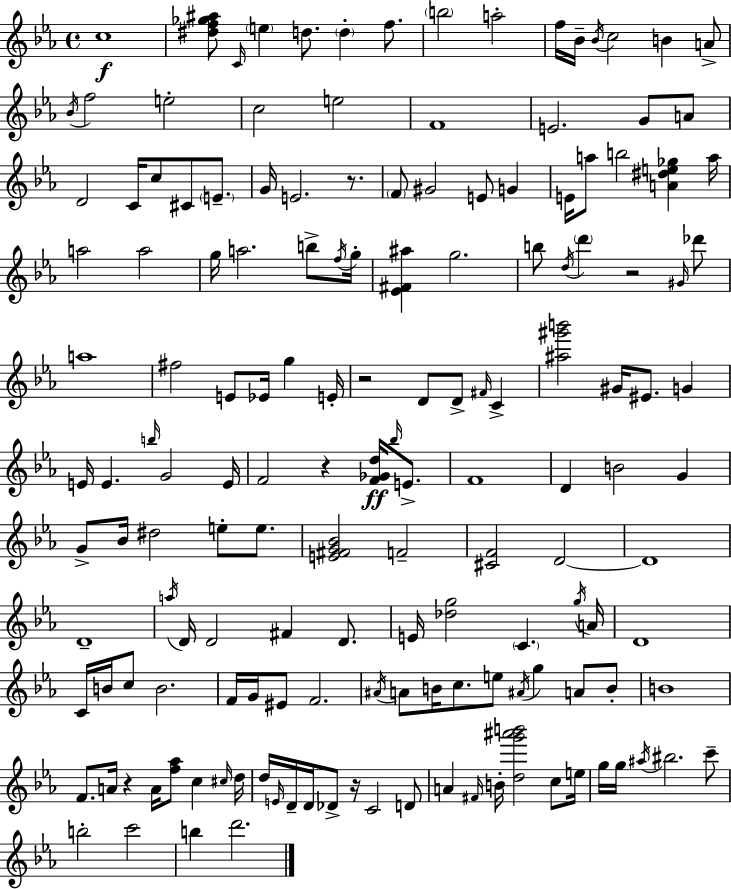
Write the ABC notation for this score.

X:1
T:
M:C
L:1/8
K:Cm
!f!c8 | [^df_g^a] {C/2} =e2 =d3/2 .=d2 f3/2 | =b4 .=a4 | f/2 !tenuto!B/2 {/B/2} c4 =B2 !accent!=A |
{/B/2} f4 .=e4 | c4 =e4 | F8 | =E6 G =A |
D4 C/2 c ^C !tenuto!=E3/2 | G/2 =E6 z3/2 | F ^G4 =E =G2 | =E/2 =a =b4 [=A^d=e_g]2 =a/2 |
=a4 =a4 | g/2 =a6 !accent!=b {/f/2} .g/2 | [E^F^a]2 g6 | =b {/d/2} d'2 z4 {^G/2} _d' |
=a8 | ^f4 =E _E/2 g2 .=E/2 | z4 D !accent!D {^F/2} !accent!C2 | [^a^g'=b']4 ^G/2 ^E3/2 =G2 |
=E/2 =E3 {=b/2} G4 =E/2 | F4 z2 !ff![F_Gd]/2 {b/2} !accent!=E3/2 | F8 | D2 =B4 G2 |
!accent!G B/2 ^d4 .=e =e3/2 | [=E^FGB]4 !tenuto!=F4 | [^CF]4 D4- | D8 |
!tenuto!D8 | {/=a/2} D/2 D4 ^F2 D3/2 | =E/2 [_dg]4 C3 {/g/2} =A/2 | D8 |
C/2 =B/2 c =B6 | F/2 G/2 ^E F6 | {/^A/2} =A =B/2 c3/2 =e {/^A/2} g2 =A .=B | =B8 |
F3/2 =A/2 z2 =A/2 [f_a] c2 {^c/2} d/2 | d/2 {=E/2} !tenuto!D/2 D/2 !accent!_D z/2 C4 =D | =A2 {^F/2} .=B/2 [dg'^a'=b']4 c =e/2 | g/2 g/2 {/^a/2} ^b6 !tenuto!c' |
.=b4 c'4 | =b2 d'6 |]